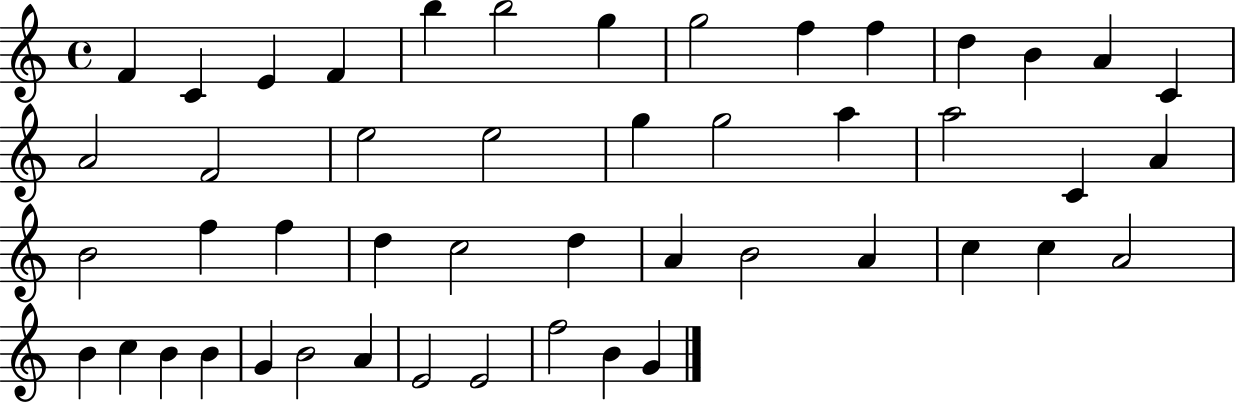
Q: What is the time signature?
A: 4/4